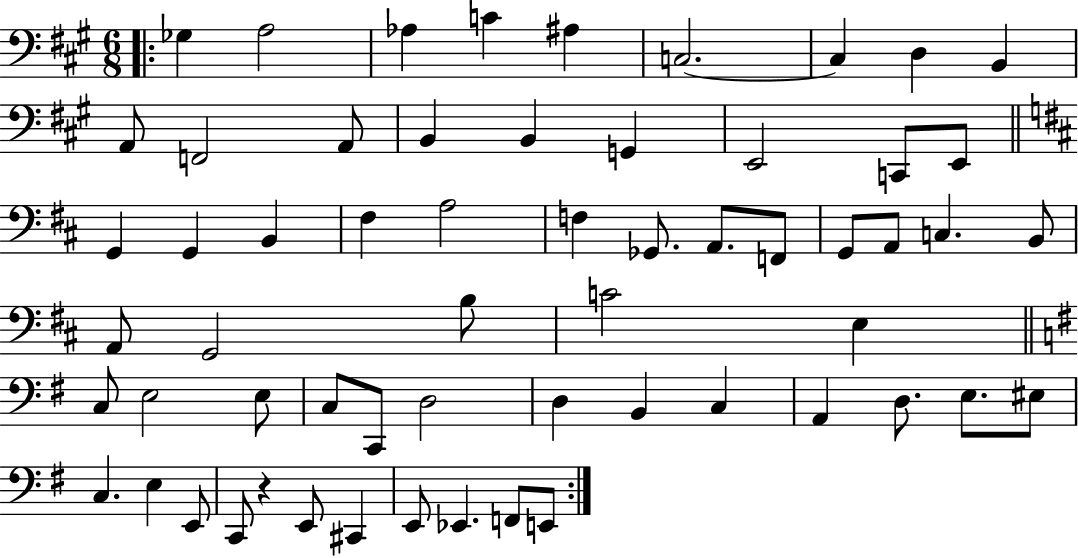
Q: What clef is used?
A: bass